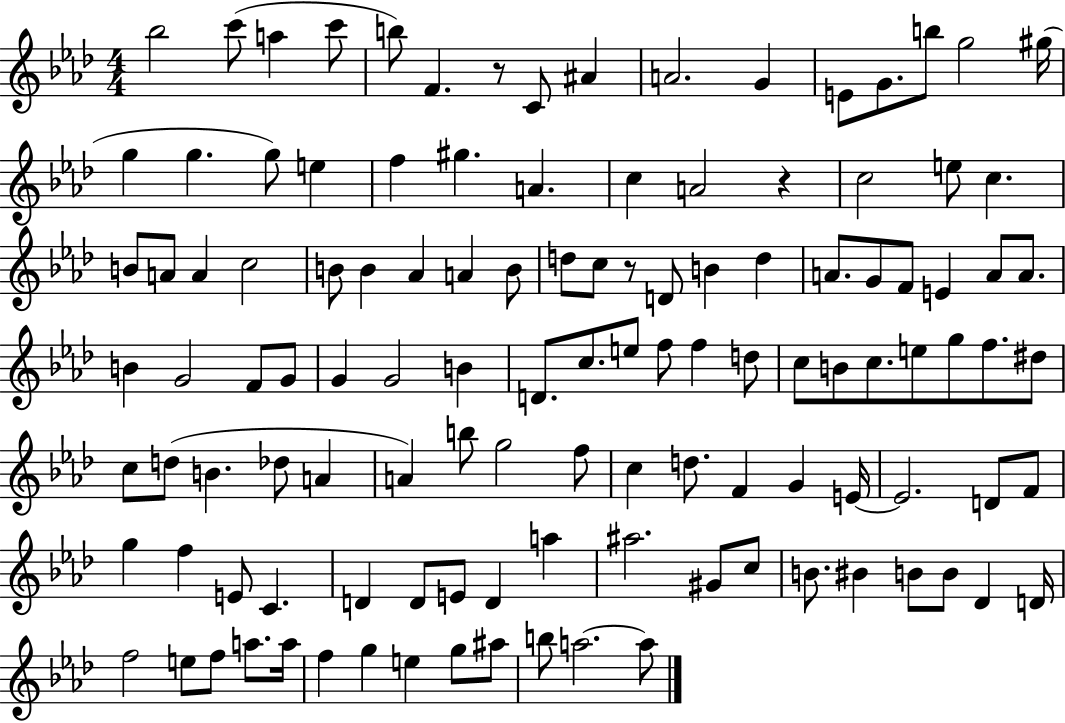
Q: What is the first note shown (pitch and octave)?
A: Bb5